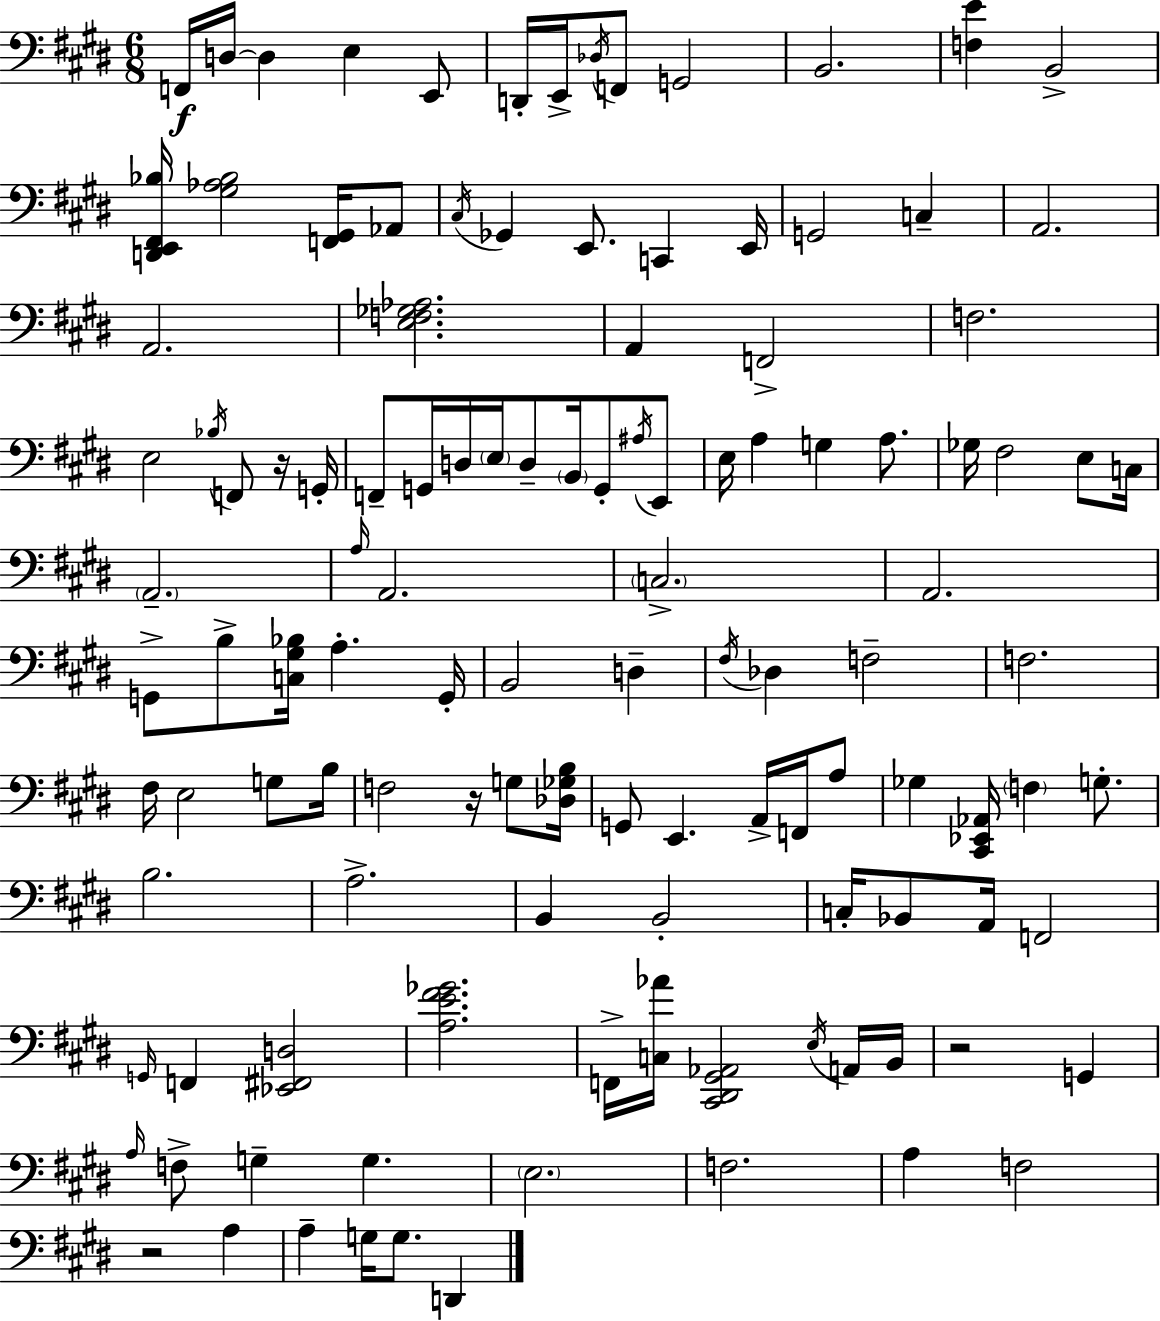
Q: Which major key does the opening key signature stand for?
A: E major